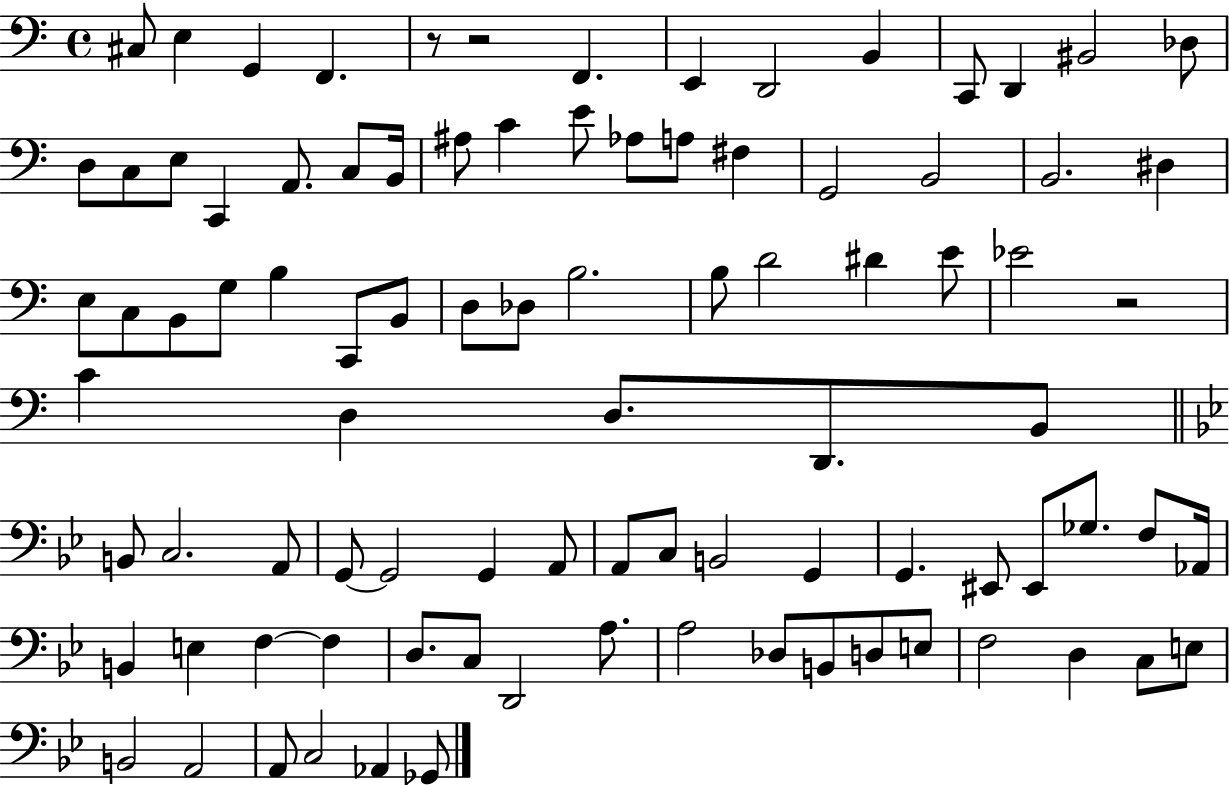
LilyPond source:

{
  \clef bass
  \time 4/4
  \defaultTimeSignature
  \key c \major
  cis8 e4 g,4 f,4. | r8 r2 f,4. | e,4 d,2 b,4 | c,8 d,4 bis,2 des8 | \break d8 c8 e8 c,4 a,8. c8 b,16 | ais8 c'4 e'8 aes8 a8 fis4 | g,2 b,2 | b,2. dis4 | \break e8 c8 b,8 g8 b4 c,8 b,8 | d8 des8 b2. | b8 d'2 dis'4 e'8 | ees'2 r2 | \break c'4 d4 d8. d,8. b,8 | \bar "||" \break \key bes \major b,8 c2. a,8 | g,8~ g,2 g,4 a,8 | a,8 c8 b,2 g,4 | g,4. eis,8 eis,8 ges8. f8 aes,16 | \break b,4 e4 f4~ f4 | d8. c8 d,2 a8. | a2 des8 b,8 d8 e8 | f2 d4 c8 e8 | \break b,2 a,2 | a,8 c2 aes,4 ges,8 | \bar "|."
}